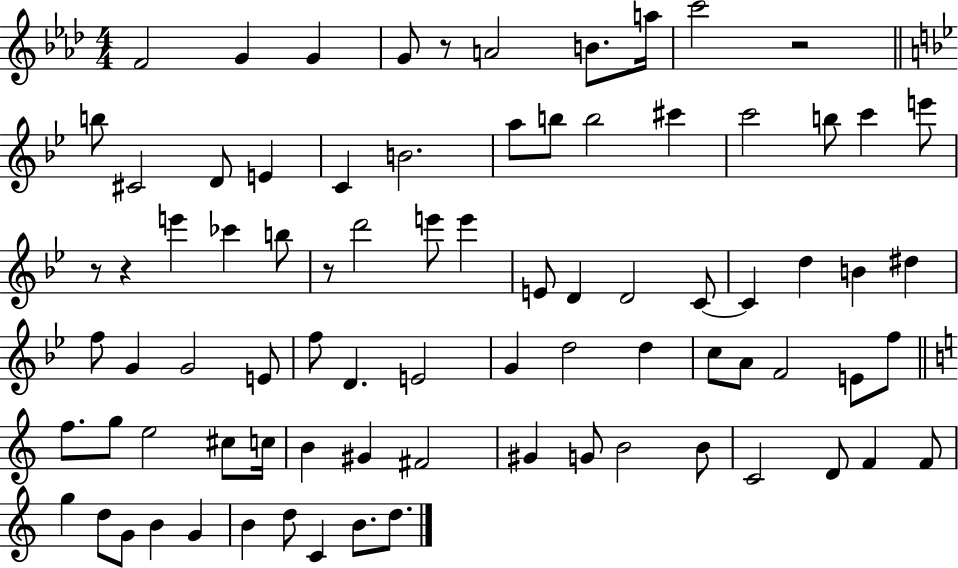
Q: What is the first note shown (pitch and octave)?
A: F4